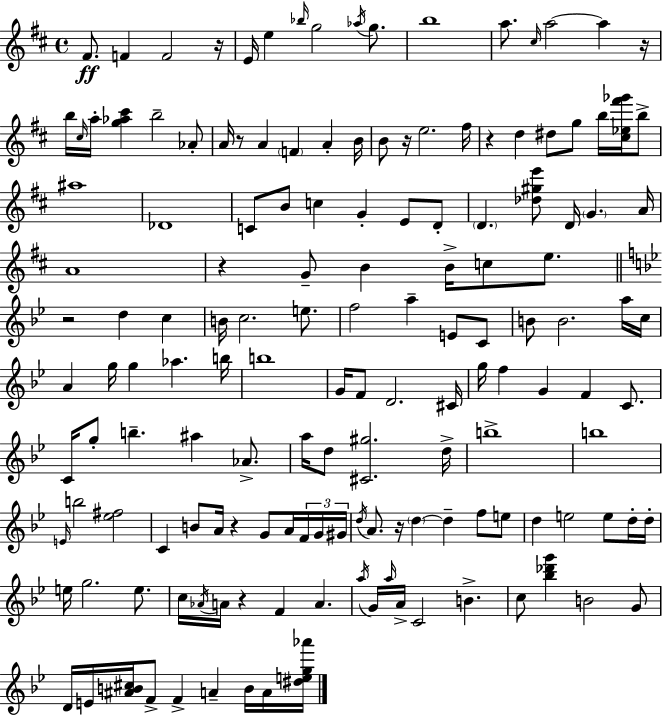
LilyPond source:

{
  \clef treble
  \time 4/4
  \defaultTimeSignature
  \key d \major
  fis'8.\ff f'4 f'2 r16 | e'16 e''4 \grace { bes''16 } g''2 \acciaccatura { aes''16 } g''8. | b''1 | a''8. \grace { cis''16 } a''2~ a''4 r16 | \break b''16 \grace { cis''16 } a''16-. <g'' aes'' cis'''>4 b''2-- aes'8-. | a'16 r8 a'4 \parenthesize f'4 a'4-. b'16 | b'8 r16 e''2. fis''16 | r4 d''4 dis''8 g''8 b''16 <cis'' ees'' fis''' ges'''>16 b''8-> | \break ais''1 | des'1 | c'8 b'8 c''4 g'4-. e'8 d'8-. | \parenthesize d'4. <des'' gis'' e'''>8 d'16 \parenthesize g'4. a'16 | \break a'1 | r4 g'8-- b'4 b'16-> c''8 e''8. | \bar "||" \break \key bes \major r2 d''4 c''4 | b'16 c''2. e''8. | f''2 a''4-- e'8 c'8 | b'8 b'2. a''16 c''16 | \break a'4 g''16 g''4 aes''4. b''16 | b''1 | g'16 f'8 d'2. cis'16 | g''16 f''4 g'4 f'4 c'8. | \break c'16 g''8-. b''4.-- ais''4 aes'8.-> | a''16 d''8 <cis' gis''>2. d''16-> | b''1-> | b''1 | \break \grace { e'16 } b''2 <ees'' fis''>2 | c'4 b'8 a'16 r4 g'8 a'16 \tuplet 3/2 { f'16 g'16 gis'16 } | \acciaccatura { d''16 } a'8. r16 \parenthesize d''4~ d''4-- f''8 e''8 | d''4 e''2 e''8 d''16-. d''16-. | \break e''16 g''2. e''8. | c''16 \acciaccatura { aes'16 } a'16 r4 f'4 a'4. | \acciaccatura { a''16 } g'16 \grace { a''16 } a'16-> c'2 b'4.-> | c''8 <bes'' des''' g'''>4 b'2 g'8 | \break d'16 e'16 <ais' b' cis''>16 f'8-> f'4-> a'4-- b'16 a'16 <dis'' e'' g'' aes'''>16 | \bar "|."
}